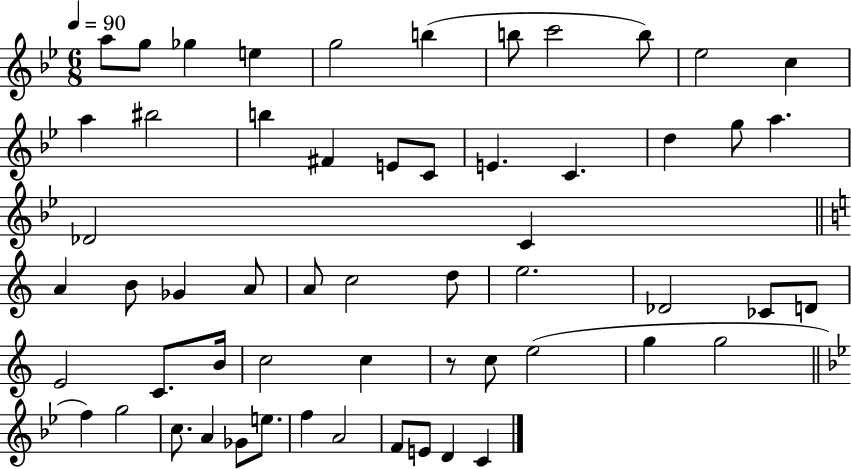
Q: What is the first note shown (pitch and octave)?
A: A5